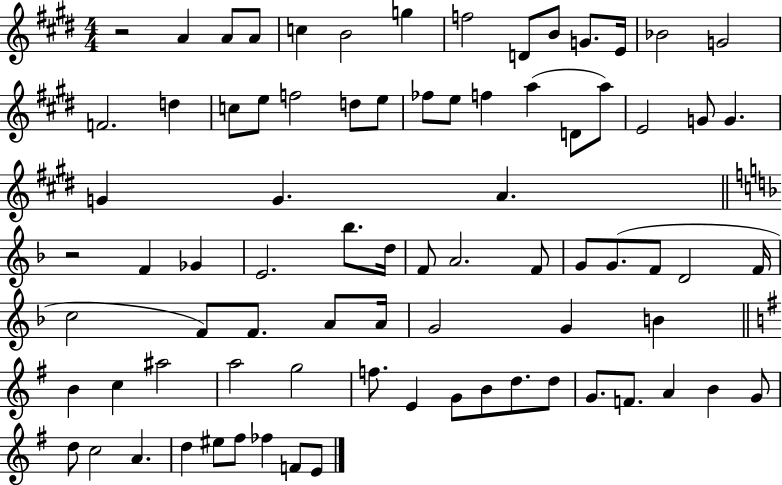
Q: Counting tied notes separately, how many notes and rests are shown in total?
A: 80